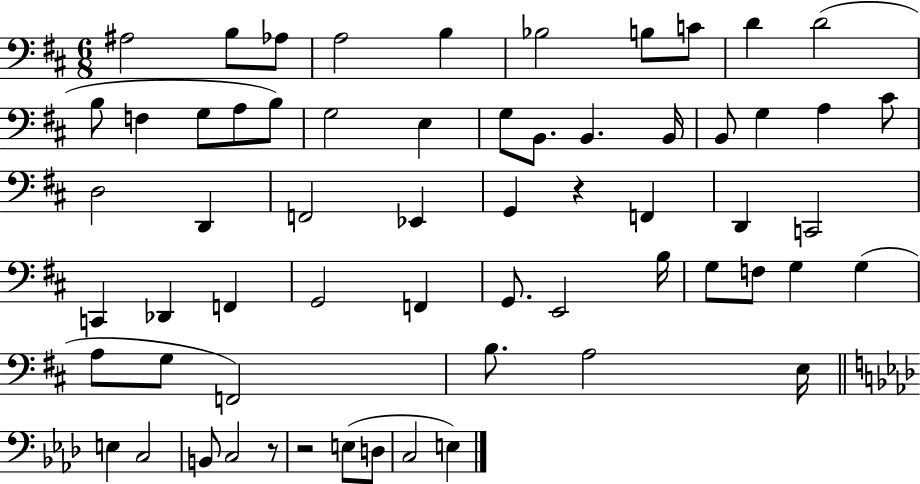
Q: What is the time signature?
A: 6/8